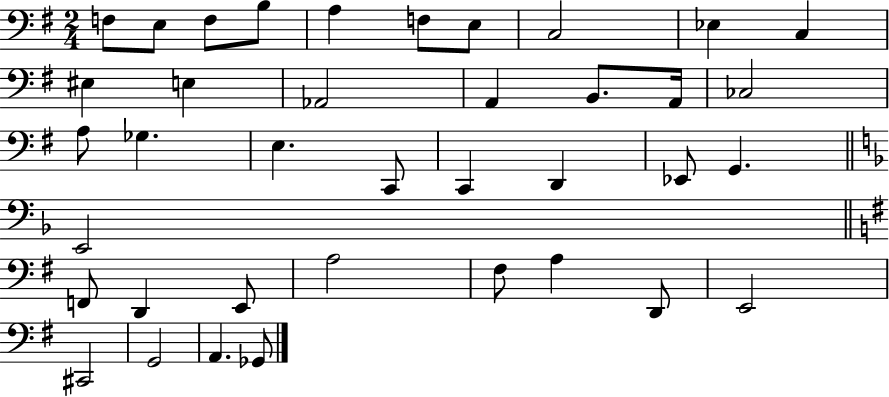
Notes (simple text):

F3/e E3/e F3/e B3/e A3/q F3/e E3/e C3/h Eb3/q C3/q E#3/q E3/q Ab2/h A2/q B2/e. A2/s Cb3/h A3/e Gb3/q. E3/q. C2/e C2/q D2/q Eb2/e G2/q. E2/h F2/e D2/q E2/e A3/h F#3/e A3/q D2/e E2/h C#2/h G2/h A2/q. Gb2/e